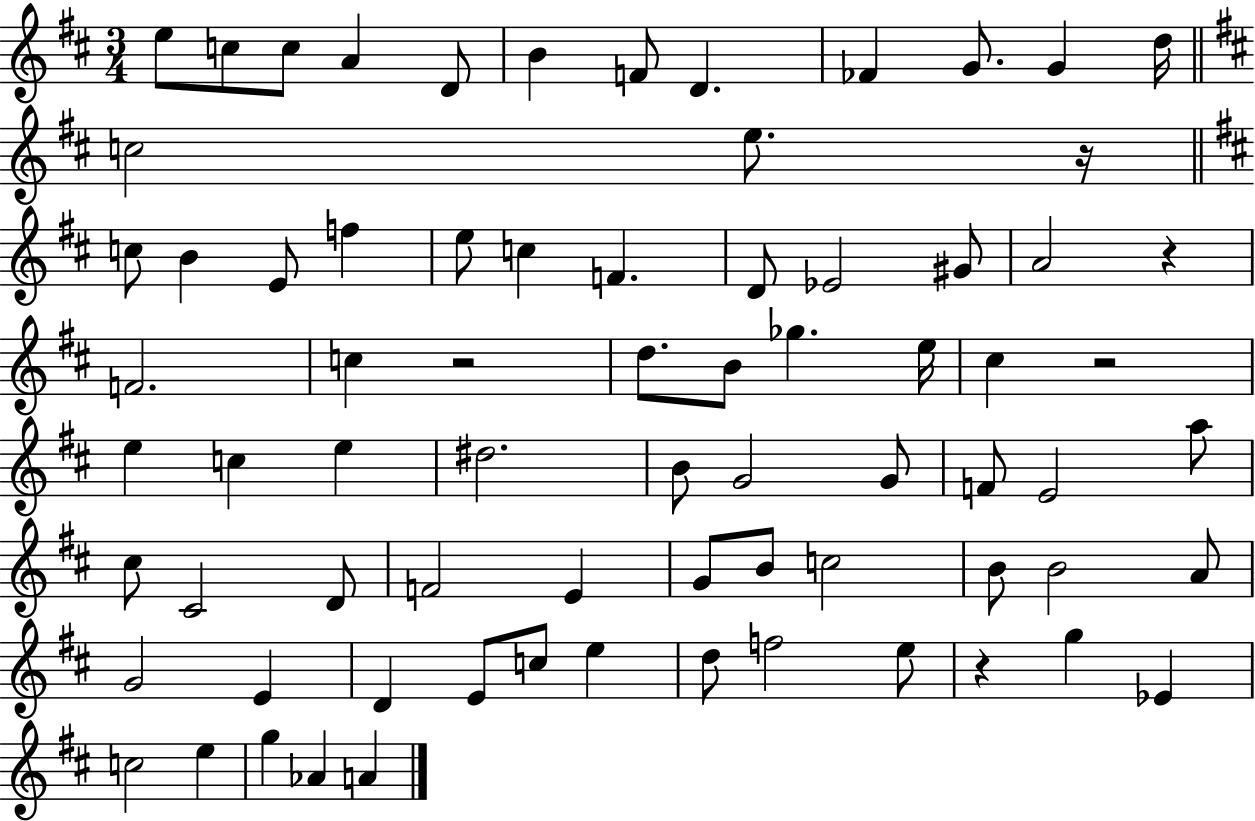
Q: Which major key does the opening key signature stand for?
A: D major